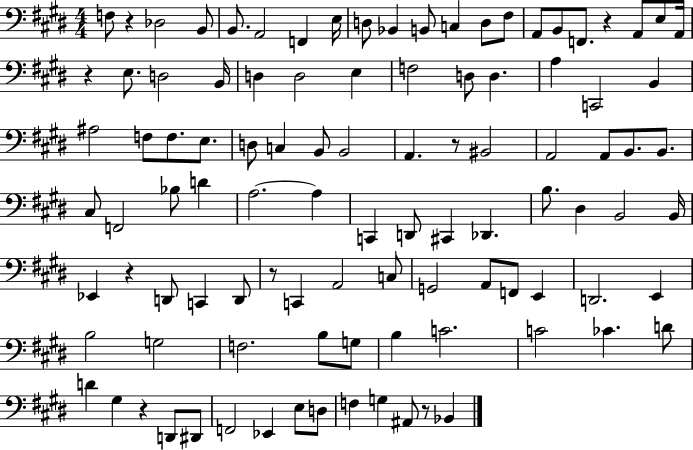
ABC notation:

X:1
T:
M:4/4
L:1/8
K:E clef=bass
=F, z2 _D,4 B,, | B,,3/2 A,,4 =F,,2 E,/2 | =D, _B,,2 =B,, =C,2 =D, F, | A,, B,, =F,,3/2 z2 A,, E, A,,/2 |
z2 E,3/2 =D,4 B,,/2 | =D,2 =D,4 E,2 | =F,4 =D, =D,3 | A,2 =C,,4 B,,2 |
^A,4 =F, =F,3/2 E,3/2 | =D, =C,2 B,, B,,4 | A,,3 z ^B,,4 | A,,4 A,, B,,3/2 B,,3/2 |
C, =F,,4 _B, =D2 | A,6- A,2 | =C,,2 =D,, ^C,,2 _D,,3 | B,3/2 D,2 B,,4 B,,/2 |
_E,,2 z2 =D,, =C,,2 =D,, | z =C,,2 A,,4 =C, | =G,,4 A,, =F,, E,,2 | =D,,6 E,,2 |
B,4 =G,4 | =F,6 B, =G, | B,2 =C6 | =C4 _C3 =D |
=D2 G,2 z2 =D,, ^D,, | =F,,4 _E,,2 =E, =D, | =F,2 =G,2 ^A,, z _B,,2 |]